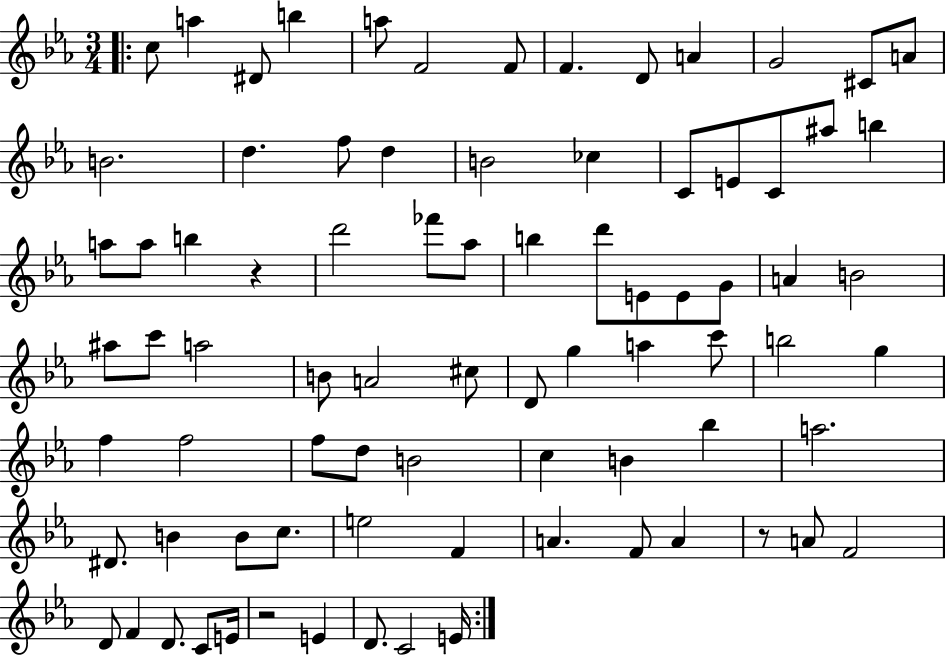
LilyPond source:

{
  \clef treble
  \numericTimeSignature
  \time 3/4
  \key ees \major
  \repeat volta 2 { \bar ".|:" c''8 a''4 dis'8 b''4 | a''8 f'2 f'8 | f'4. d'8 a'4 | g'2 cis'8 a'8 | \break b'2. | d''4. f''8 d''4 | b'2 ces''4 | c'8 e'8 c'8 ais''8 b''4 | \break a''8 a''8 b''4 r4 | d'''2 fes'''8 aes''8 | b''4 d'''8 e'8 e'8 g'8 | a'4 b'2 | \break ais''8 c'''8 a''2 | b'8 a'2 cis''8 | d'8 g''4 a''4 c'''8 | b''2 g''4 | \break f''4 f''2 | f''8 d''8 b'2 | c''4 b'4 bes''4 | a''2. | \break dis'8. b'4 b'8 c''8. | e''2 f'4 | a'4. f'8 a'4 | r8 a'8 f'2 | \break d'8 f'4 d'8. c'8 e'16 | r2 e'4 | d'8. c'2 e'16 | }
}